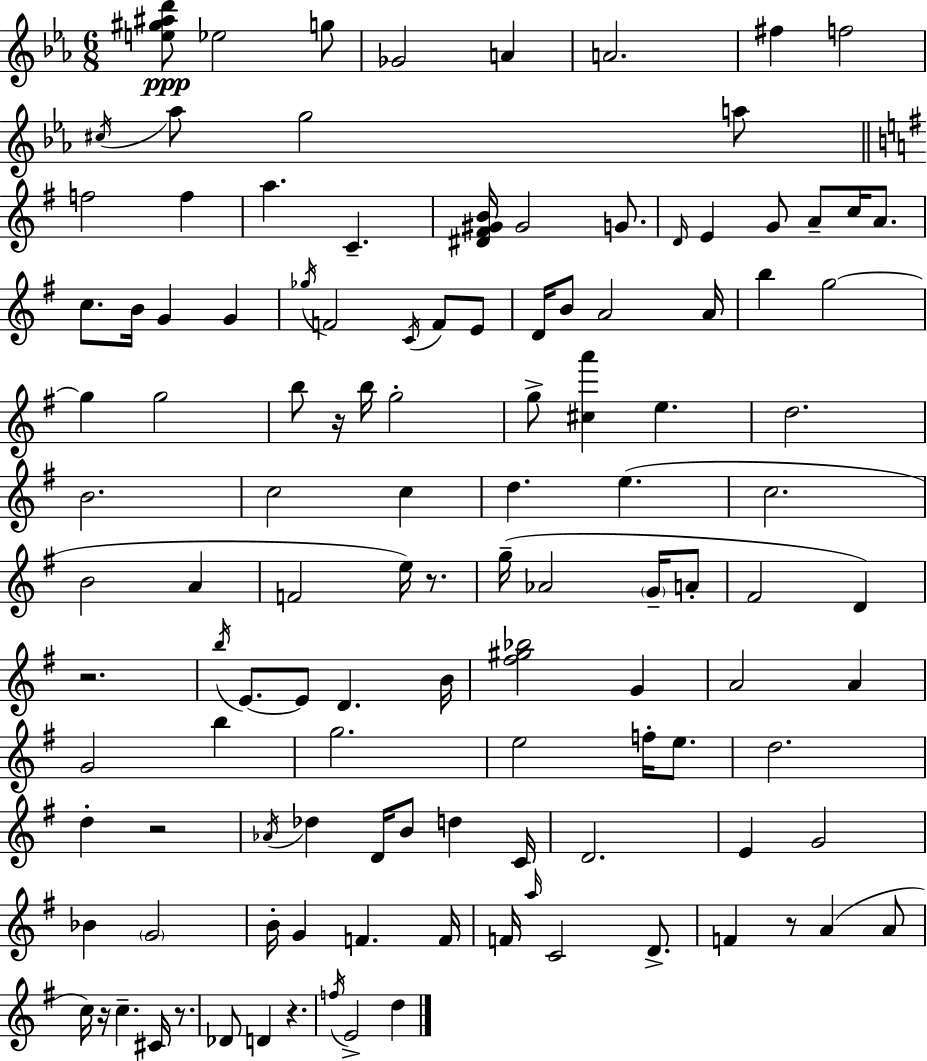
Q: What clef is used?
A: treble